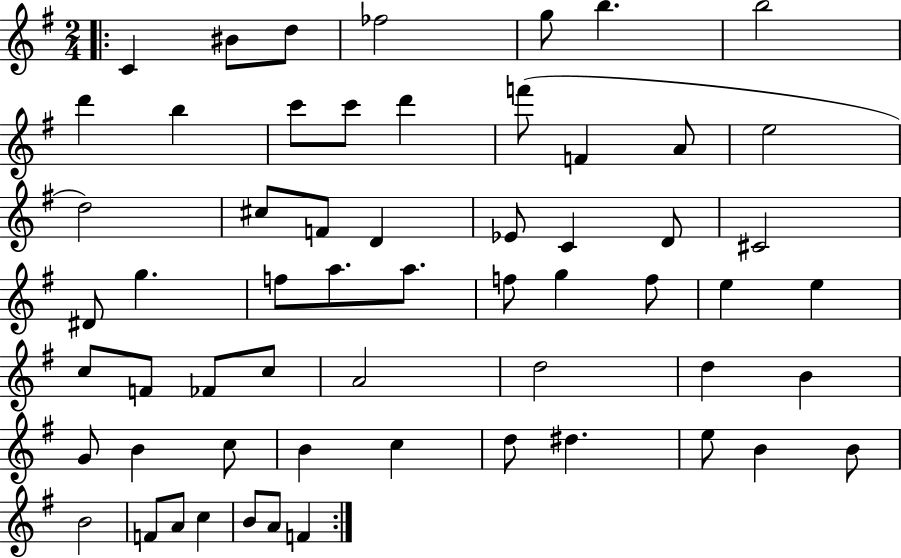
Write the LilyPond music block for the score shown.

{
  \clef treble
  \numericTimeSignature
  \time 2/4
  \key g \major
  \repeat volta 2 { \bar ".|:" c'4 bis'8 d''8 | fes''2 | g''8 b''4. | b''2 | \break d'''4 b''4 | c'''8 c'''8 d'''4 | f'''8( f'4 a'8 | e''2 | \break d''2) | cis''8 f'8 d'4 | ees'8 c'4 d'8 | cis'2 | \break dis'8 g''4. | f''8 a''8. a''8. | f''8 g''4 f''8 | e''4 e''4 | \break c''8 f'8 fes'8 c''8 | a'2 | d''2 | d''4 b'4 | \break g'8 b'4 c''8 | b'4 c''4 | d''8 dis''4. | e''8 b'4 b'8 | \break b'2 | f'8 a'8 c''4 | b'8 a'8 f'4 | }
}